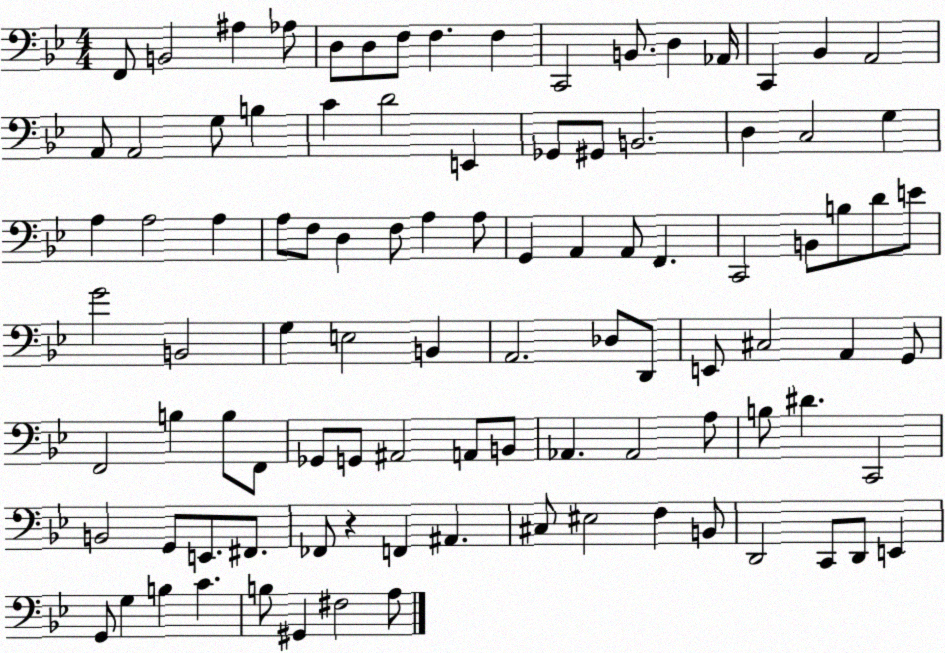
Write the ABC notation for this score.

X:1
T:
M:4/4
L:1/8
K:Bb clef=bass
F,, =B,,4 ^A,2 _A, | D, D, F, F,3 F,2 | C,,4 =B,,3/2 D,2 _A,,/2 | C,,2 B,,2 A,,4 |
A,, A,,4 G, =B,2 | C2 D4 =E,,2 | _G,, ^G,, =B,,6 | D,2 C,4 G,2 |
A,2 A,4 A,2 | A, F, D,2 F, A,2 A, | G,,2 A,,2 A,, F,,3 | C,,4 =B,, =B, D =E |
G4 =B,,4 | G,2 =E,4 =B,,2 | A,,6 _D, =D,, | =E,, ^C,4 A,,2 G,, |
F,,4 =B,2 =B, F,, | _G,, =G,, ^A,,4 =A,, =B,, | _A,,3 _A,,4 =A, | =B, ^D3 C,,4 |
=B,,4 G,, =E,,3/2 ^F,,3/2 | _F,, z2 =F,,2 ^A,,3 | ^C, ^E,4 F,2 =B,, | D,,4 C,, D,, =E,,2 |
G,, G,2 =B,2 C3 | =B, ^G,,2 ^F,4 A, |]